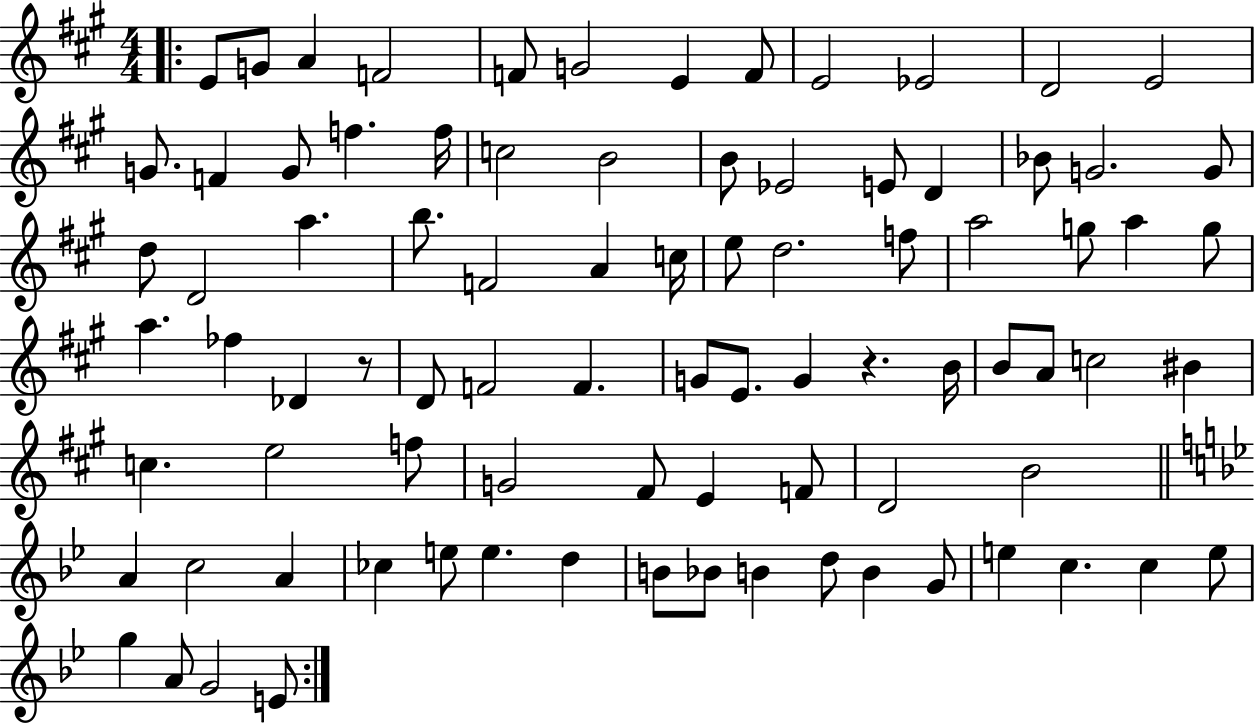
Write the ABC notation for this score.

X:1
T:
M:4/4
L:1/8
K:A
|: E =G A2 =F4 | =F =G4 E2 =F | E4 _E4 | D4 E4 |
=G3/2 =F2 =G =f3 =f/2 | =c4 B4 | B _E4 =E D2 | _B =G6 =G |
d D4 a3 | b3/2 =F4 A2 =c/2 | e d6 =f | a4 =g a2 =g |
a3 _f2 _D2 z | D =F4 =F3 | =G E3/2 =G2 z3 B/2 | B A =c4 ^B2 |
=c3 e4 =f | =G4 F E2 =F | D4 B4 ||
K:Gm
A2 c4 A2 | _c2 =e =e3 d2 | =B _B =B2 d =B2 G | =e2 c3 c2 =e |
g2 A G4 =E :|